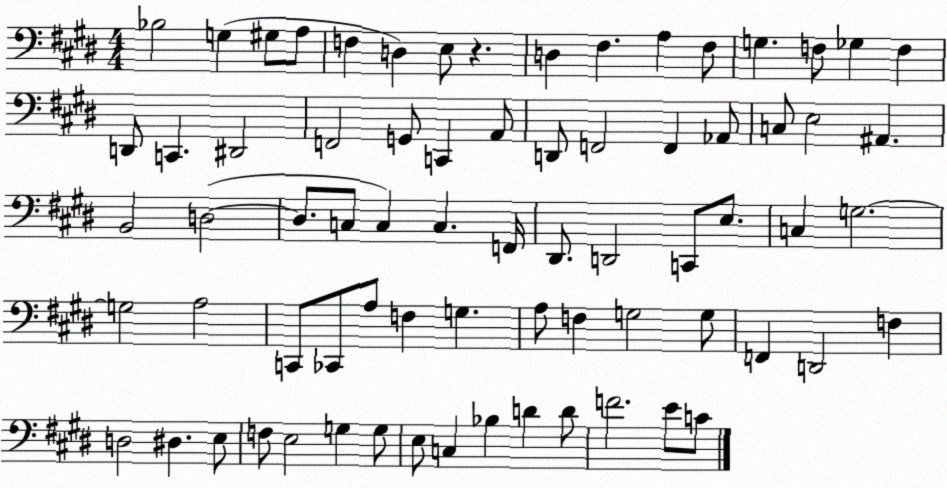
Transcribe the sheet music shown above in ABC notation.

X:1
T:
M:4/4
L:1/8
K:E clef=bass
_B,4 (=G,2 ^G, A, | =F,2 =D,2) E, z3 | =D,2 F,3 A,2 F, | =G,3 =F, _G,2 =F,2 |
=D,, =C,,3 ^D,,4 | =F,,4 =G,, =C,,2 A,, | =D,, =F,,4 =F,,2 _A,, | =C, E,4 ^A,,3 |
B,,4 (=D,4- | =D,3/2 =C, =C,2) =C,3 =F,,/2 | D,,3/2 =D,,4 =C,, E,3/2 | =C,2 =G,6- |
=G,4 A,4 | =C,, _C,, A, =F,2 =G,3 | A, =F,2 =G,4 =G, | =F,,2 =D,,4 =F,2 |
=D,4 ^D,3 E, | =F, E,4 =G,2 =G, | E, =C,2 _B,2 =D2 =D | =F6 E =C |]